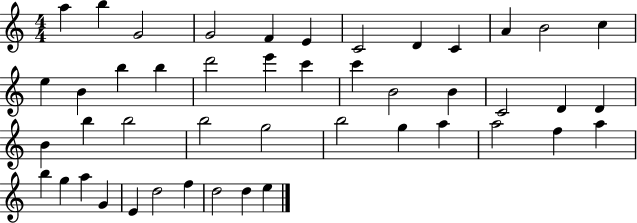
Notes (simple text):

A5/q B5/q G4/h G4/h F4/q E4/q C4/h D4/q C4/q A4/q B4/h C5/q E5/q B4/q B5/q B5/q D6/h E6/q C6/q C6/q B4/h B4/q C4/h D4/q D4/q B4/q B5/q B5/h B5/h G5/h B5/h G5/q A5/q A5/h F5/q A5/q B5/q G5/q A5/q G4/q E4/q D5/h F5/q D5/h D5/q E5/q